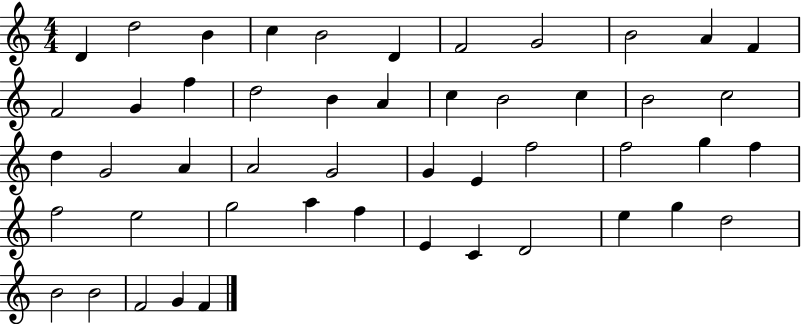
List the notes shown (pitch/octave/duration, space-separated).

D4/q D5/h B4/q C5/q B4/h D4/q F4/h G4/h B4/h A4/q F4/q F4/h G4/q F5/q D5/h B4/q A4/q C5/q B4/h C5/q B4/h C5/h D5/q G4/h A4/q A4/h G4/h G4/q E4/q F5/h F5/h G5/q F5/q F5/h E5/h G5/h A5/q F5/q E4/q C4/q D4/h E5/q G5/q D5/h B4/h B4/h F4/h G4/q F4/q